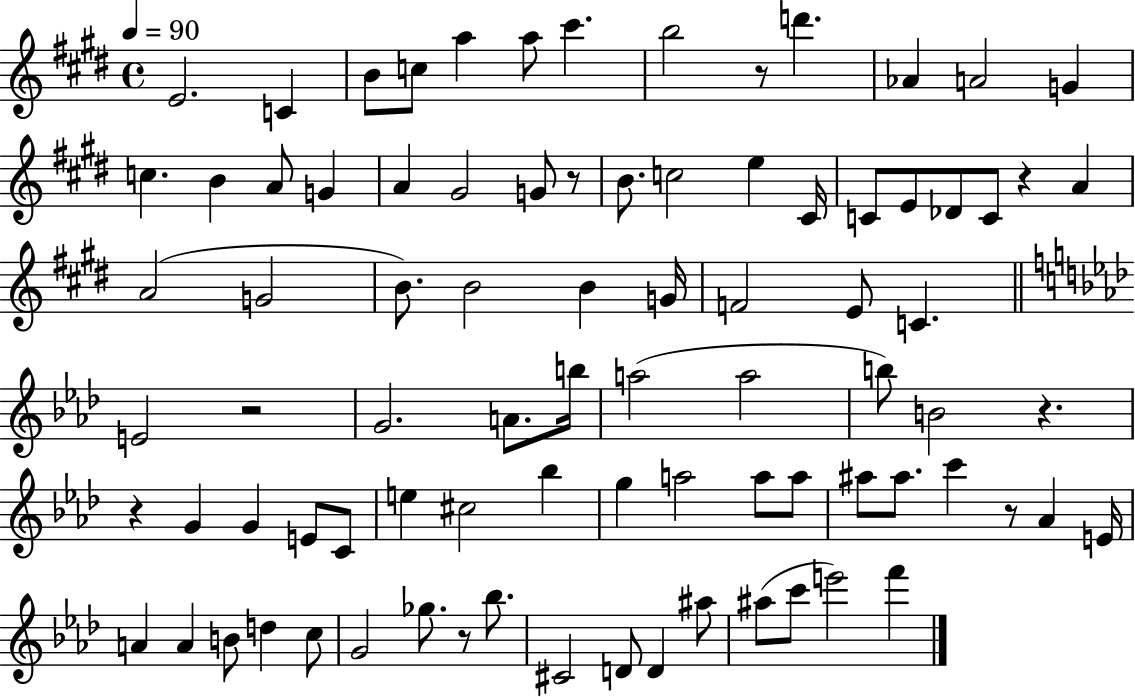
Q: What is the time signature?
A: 4/4